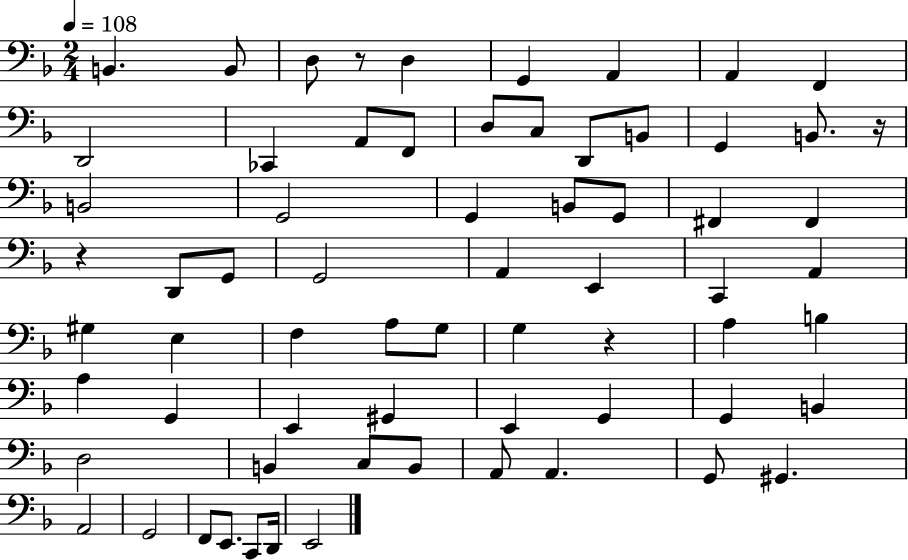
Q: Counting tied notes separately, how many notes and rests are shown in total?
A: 67